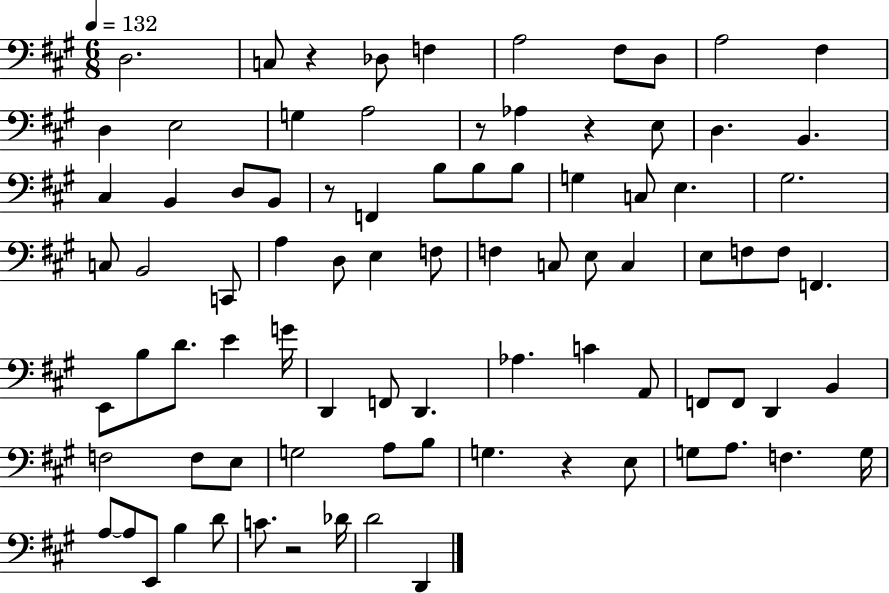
D3/h. C3/e R/q Db3/e F3/q A3/h F#3/e D3/e A3/h F#3/q D3/q E3/h G3/q A3/h R/e Ab3/q R/q E3/e D3/q. B2/q. C#3/q B2/q D3/e B2/e R/e F2/q B3/e B3/e B3/e G3/q C3/e E3/q. G#3/h. C3/e B2/h C2/e A3/q D3/e E3/q F3/e F3/q C3/e E3/e C3/q E3/e F3/e F3/e F2/q. E2/e B3/e D4/e. E4/q G4/s D2/q F2/e D2/q. Ab3/q. C4/q A2/e F2/e F2/e D2/q B2/q F3/h F3/e E3/e G3/h A3/e B3/e G3/q. R/q E3/e G3/e A3/e. F3/q. G3/s A3/e A3/e E2/e B3/q D4/e C4/e. R/h Db4/s D4/h D2/q